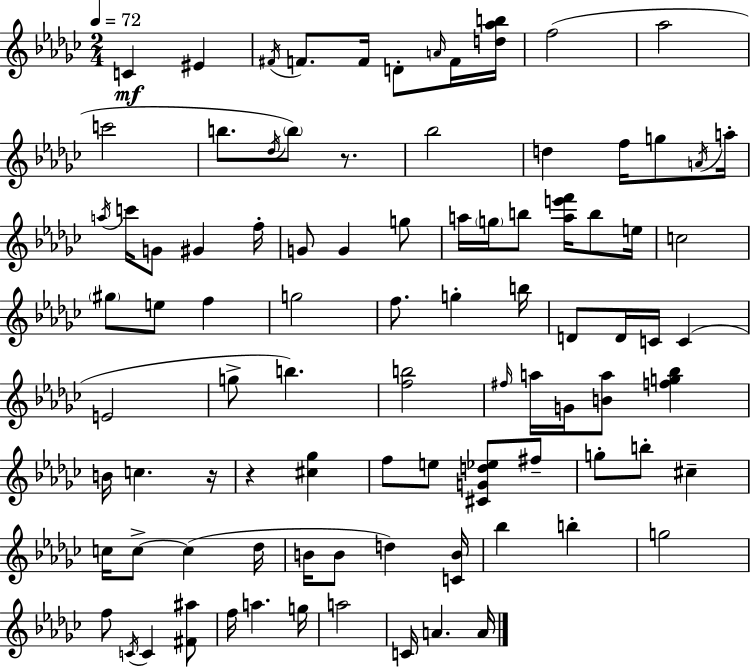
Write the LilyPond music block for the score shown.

{
  \clef treble
  \numericTimeSignature
  \time 2/4
  \key ees \minor
  \tempo 4 = 72
  c'4\mf eis'4 | \acciaccatura { fis'16 } f'8. f'16 d'8-. \grace { a'16 } f'16 <d'' aes'' b''>16 | f''2( | aes''2 | \break c'''2 | b''8. \acciaccatura { des''16 } \parenthesize b''8) r8. | bes''2 | d''4 f''16 g''8 \acciaccatura { a'16 } a''16-. | \break \acciaccatura { a''16 } c'''16 g'8 gis'4 f''16-. | g'8 g'4 g''8 | a''16 \parenthesize g''16 b''8 <a'' e''' f'''>16 b''8 e''16 | c''2 | \break \parenthesize gis''8 e''8 f''4 | g''2 | f''8. g''4-. b''16 | d'8 d'16 c'16 c'4( | \break e'2 | g''8-> b''4.) | <f'' b''>2 | \grace { fis''16 } a''16 g'16 <b' a''>8 <f'' g'' bes''>4 | \break b'16 c''4. r16 | r4 <cis'' ges''>4 | f''8 e''8 <cis' g' d'' ees''>8 fis''8-- | g''8-. b''8-. cis''4-- | \break c''16 c''8->~ c''4( des''16 | b'16 b'8 d''4) <c' b'>16 | bes''4 b''4-. | g''2 | \break f''8 \acciaccatura { c'16 } c'4 <fis' ais''>8 | f''16 a''4. g''16 | a''2 | c'16 a'4. a'16 | \break \bar "|."
}